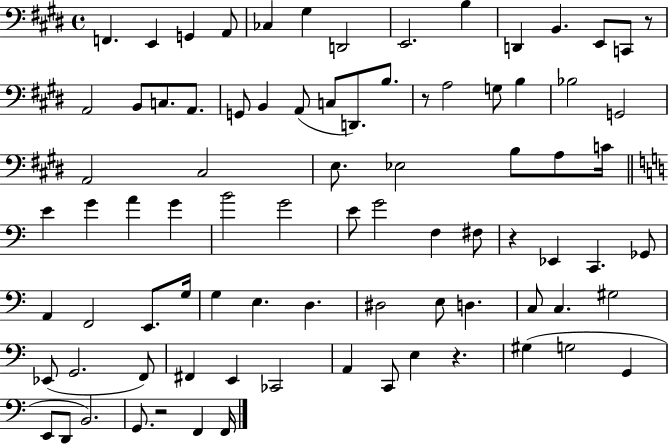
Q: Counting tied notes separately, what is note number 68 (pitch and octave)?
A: A2